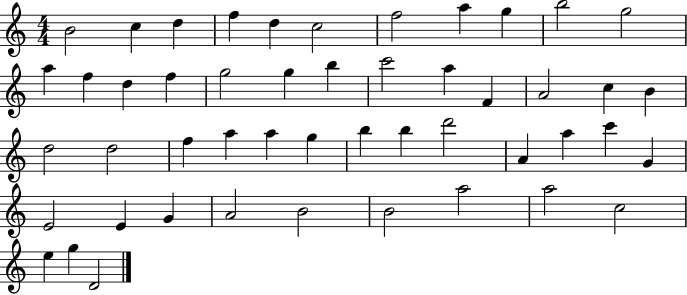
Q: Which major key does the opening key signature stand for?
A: C major